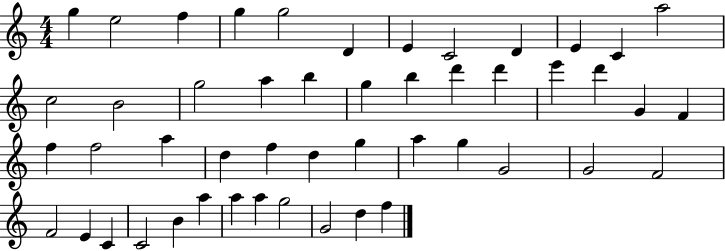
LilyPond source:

{
  \clef treble
  \numericTimeSignature
  \time 4/4
  \key c \major
  g''4 e''2 f''4 | g''4 g''2 d'4 | e'4 c'2 d'4 | e'4 c'4 a''2 | \break c''2 b'2 | g''2 a''4 b''4 | g''4 b''4 d'''4 d'''4 | e'''4 d'''4 g'4 f'4 | \break f''4 f''2 a''4 | d''4 f''4 d''4 g''4 | a''4 g''4 g'2 | g'2 f'2 | \break f'2 e'4 c'4 | c'2 b'4 a''4 | a''4 a''4 g''2 | g'2 d''4 f''4 | \break \bar "|."
}